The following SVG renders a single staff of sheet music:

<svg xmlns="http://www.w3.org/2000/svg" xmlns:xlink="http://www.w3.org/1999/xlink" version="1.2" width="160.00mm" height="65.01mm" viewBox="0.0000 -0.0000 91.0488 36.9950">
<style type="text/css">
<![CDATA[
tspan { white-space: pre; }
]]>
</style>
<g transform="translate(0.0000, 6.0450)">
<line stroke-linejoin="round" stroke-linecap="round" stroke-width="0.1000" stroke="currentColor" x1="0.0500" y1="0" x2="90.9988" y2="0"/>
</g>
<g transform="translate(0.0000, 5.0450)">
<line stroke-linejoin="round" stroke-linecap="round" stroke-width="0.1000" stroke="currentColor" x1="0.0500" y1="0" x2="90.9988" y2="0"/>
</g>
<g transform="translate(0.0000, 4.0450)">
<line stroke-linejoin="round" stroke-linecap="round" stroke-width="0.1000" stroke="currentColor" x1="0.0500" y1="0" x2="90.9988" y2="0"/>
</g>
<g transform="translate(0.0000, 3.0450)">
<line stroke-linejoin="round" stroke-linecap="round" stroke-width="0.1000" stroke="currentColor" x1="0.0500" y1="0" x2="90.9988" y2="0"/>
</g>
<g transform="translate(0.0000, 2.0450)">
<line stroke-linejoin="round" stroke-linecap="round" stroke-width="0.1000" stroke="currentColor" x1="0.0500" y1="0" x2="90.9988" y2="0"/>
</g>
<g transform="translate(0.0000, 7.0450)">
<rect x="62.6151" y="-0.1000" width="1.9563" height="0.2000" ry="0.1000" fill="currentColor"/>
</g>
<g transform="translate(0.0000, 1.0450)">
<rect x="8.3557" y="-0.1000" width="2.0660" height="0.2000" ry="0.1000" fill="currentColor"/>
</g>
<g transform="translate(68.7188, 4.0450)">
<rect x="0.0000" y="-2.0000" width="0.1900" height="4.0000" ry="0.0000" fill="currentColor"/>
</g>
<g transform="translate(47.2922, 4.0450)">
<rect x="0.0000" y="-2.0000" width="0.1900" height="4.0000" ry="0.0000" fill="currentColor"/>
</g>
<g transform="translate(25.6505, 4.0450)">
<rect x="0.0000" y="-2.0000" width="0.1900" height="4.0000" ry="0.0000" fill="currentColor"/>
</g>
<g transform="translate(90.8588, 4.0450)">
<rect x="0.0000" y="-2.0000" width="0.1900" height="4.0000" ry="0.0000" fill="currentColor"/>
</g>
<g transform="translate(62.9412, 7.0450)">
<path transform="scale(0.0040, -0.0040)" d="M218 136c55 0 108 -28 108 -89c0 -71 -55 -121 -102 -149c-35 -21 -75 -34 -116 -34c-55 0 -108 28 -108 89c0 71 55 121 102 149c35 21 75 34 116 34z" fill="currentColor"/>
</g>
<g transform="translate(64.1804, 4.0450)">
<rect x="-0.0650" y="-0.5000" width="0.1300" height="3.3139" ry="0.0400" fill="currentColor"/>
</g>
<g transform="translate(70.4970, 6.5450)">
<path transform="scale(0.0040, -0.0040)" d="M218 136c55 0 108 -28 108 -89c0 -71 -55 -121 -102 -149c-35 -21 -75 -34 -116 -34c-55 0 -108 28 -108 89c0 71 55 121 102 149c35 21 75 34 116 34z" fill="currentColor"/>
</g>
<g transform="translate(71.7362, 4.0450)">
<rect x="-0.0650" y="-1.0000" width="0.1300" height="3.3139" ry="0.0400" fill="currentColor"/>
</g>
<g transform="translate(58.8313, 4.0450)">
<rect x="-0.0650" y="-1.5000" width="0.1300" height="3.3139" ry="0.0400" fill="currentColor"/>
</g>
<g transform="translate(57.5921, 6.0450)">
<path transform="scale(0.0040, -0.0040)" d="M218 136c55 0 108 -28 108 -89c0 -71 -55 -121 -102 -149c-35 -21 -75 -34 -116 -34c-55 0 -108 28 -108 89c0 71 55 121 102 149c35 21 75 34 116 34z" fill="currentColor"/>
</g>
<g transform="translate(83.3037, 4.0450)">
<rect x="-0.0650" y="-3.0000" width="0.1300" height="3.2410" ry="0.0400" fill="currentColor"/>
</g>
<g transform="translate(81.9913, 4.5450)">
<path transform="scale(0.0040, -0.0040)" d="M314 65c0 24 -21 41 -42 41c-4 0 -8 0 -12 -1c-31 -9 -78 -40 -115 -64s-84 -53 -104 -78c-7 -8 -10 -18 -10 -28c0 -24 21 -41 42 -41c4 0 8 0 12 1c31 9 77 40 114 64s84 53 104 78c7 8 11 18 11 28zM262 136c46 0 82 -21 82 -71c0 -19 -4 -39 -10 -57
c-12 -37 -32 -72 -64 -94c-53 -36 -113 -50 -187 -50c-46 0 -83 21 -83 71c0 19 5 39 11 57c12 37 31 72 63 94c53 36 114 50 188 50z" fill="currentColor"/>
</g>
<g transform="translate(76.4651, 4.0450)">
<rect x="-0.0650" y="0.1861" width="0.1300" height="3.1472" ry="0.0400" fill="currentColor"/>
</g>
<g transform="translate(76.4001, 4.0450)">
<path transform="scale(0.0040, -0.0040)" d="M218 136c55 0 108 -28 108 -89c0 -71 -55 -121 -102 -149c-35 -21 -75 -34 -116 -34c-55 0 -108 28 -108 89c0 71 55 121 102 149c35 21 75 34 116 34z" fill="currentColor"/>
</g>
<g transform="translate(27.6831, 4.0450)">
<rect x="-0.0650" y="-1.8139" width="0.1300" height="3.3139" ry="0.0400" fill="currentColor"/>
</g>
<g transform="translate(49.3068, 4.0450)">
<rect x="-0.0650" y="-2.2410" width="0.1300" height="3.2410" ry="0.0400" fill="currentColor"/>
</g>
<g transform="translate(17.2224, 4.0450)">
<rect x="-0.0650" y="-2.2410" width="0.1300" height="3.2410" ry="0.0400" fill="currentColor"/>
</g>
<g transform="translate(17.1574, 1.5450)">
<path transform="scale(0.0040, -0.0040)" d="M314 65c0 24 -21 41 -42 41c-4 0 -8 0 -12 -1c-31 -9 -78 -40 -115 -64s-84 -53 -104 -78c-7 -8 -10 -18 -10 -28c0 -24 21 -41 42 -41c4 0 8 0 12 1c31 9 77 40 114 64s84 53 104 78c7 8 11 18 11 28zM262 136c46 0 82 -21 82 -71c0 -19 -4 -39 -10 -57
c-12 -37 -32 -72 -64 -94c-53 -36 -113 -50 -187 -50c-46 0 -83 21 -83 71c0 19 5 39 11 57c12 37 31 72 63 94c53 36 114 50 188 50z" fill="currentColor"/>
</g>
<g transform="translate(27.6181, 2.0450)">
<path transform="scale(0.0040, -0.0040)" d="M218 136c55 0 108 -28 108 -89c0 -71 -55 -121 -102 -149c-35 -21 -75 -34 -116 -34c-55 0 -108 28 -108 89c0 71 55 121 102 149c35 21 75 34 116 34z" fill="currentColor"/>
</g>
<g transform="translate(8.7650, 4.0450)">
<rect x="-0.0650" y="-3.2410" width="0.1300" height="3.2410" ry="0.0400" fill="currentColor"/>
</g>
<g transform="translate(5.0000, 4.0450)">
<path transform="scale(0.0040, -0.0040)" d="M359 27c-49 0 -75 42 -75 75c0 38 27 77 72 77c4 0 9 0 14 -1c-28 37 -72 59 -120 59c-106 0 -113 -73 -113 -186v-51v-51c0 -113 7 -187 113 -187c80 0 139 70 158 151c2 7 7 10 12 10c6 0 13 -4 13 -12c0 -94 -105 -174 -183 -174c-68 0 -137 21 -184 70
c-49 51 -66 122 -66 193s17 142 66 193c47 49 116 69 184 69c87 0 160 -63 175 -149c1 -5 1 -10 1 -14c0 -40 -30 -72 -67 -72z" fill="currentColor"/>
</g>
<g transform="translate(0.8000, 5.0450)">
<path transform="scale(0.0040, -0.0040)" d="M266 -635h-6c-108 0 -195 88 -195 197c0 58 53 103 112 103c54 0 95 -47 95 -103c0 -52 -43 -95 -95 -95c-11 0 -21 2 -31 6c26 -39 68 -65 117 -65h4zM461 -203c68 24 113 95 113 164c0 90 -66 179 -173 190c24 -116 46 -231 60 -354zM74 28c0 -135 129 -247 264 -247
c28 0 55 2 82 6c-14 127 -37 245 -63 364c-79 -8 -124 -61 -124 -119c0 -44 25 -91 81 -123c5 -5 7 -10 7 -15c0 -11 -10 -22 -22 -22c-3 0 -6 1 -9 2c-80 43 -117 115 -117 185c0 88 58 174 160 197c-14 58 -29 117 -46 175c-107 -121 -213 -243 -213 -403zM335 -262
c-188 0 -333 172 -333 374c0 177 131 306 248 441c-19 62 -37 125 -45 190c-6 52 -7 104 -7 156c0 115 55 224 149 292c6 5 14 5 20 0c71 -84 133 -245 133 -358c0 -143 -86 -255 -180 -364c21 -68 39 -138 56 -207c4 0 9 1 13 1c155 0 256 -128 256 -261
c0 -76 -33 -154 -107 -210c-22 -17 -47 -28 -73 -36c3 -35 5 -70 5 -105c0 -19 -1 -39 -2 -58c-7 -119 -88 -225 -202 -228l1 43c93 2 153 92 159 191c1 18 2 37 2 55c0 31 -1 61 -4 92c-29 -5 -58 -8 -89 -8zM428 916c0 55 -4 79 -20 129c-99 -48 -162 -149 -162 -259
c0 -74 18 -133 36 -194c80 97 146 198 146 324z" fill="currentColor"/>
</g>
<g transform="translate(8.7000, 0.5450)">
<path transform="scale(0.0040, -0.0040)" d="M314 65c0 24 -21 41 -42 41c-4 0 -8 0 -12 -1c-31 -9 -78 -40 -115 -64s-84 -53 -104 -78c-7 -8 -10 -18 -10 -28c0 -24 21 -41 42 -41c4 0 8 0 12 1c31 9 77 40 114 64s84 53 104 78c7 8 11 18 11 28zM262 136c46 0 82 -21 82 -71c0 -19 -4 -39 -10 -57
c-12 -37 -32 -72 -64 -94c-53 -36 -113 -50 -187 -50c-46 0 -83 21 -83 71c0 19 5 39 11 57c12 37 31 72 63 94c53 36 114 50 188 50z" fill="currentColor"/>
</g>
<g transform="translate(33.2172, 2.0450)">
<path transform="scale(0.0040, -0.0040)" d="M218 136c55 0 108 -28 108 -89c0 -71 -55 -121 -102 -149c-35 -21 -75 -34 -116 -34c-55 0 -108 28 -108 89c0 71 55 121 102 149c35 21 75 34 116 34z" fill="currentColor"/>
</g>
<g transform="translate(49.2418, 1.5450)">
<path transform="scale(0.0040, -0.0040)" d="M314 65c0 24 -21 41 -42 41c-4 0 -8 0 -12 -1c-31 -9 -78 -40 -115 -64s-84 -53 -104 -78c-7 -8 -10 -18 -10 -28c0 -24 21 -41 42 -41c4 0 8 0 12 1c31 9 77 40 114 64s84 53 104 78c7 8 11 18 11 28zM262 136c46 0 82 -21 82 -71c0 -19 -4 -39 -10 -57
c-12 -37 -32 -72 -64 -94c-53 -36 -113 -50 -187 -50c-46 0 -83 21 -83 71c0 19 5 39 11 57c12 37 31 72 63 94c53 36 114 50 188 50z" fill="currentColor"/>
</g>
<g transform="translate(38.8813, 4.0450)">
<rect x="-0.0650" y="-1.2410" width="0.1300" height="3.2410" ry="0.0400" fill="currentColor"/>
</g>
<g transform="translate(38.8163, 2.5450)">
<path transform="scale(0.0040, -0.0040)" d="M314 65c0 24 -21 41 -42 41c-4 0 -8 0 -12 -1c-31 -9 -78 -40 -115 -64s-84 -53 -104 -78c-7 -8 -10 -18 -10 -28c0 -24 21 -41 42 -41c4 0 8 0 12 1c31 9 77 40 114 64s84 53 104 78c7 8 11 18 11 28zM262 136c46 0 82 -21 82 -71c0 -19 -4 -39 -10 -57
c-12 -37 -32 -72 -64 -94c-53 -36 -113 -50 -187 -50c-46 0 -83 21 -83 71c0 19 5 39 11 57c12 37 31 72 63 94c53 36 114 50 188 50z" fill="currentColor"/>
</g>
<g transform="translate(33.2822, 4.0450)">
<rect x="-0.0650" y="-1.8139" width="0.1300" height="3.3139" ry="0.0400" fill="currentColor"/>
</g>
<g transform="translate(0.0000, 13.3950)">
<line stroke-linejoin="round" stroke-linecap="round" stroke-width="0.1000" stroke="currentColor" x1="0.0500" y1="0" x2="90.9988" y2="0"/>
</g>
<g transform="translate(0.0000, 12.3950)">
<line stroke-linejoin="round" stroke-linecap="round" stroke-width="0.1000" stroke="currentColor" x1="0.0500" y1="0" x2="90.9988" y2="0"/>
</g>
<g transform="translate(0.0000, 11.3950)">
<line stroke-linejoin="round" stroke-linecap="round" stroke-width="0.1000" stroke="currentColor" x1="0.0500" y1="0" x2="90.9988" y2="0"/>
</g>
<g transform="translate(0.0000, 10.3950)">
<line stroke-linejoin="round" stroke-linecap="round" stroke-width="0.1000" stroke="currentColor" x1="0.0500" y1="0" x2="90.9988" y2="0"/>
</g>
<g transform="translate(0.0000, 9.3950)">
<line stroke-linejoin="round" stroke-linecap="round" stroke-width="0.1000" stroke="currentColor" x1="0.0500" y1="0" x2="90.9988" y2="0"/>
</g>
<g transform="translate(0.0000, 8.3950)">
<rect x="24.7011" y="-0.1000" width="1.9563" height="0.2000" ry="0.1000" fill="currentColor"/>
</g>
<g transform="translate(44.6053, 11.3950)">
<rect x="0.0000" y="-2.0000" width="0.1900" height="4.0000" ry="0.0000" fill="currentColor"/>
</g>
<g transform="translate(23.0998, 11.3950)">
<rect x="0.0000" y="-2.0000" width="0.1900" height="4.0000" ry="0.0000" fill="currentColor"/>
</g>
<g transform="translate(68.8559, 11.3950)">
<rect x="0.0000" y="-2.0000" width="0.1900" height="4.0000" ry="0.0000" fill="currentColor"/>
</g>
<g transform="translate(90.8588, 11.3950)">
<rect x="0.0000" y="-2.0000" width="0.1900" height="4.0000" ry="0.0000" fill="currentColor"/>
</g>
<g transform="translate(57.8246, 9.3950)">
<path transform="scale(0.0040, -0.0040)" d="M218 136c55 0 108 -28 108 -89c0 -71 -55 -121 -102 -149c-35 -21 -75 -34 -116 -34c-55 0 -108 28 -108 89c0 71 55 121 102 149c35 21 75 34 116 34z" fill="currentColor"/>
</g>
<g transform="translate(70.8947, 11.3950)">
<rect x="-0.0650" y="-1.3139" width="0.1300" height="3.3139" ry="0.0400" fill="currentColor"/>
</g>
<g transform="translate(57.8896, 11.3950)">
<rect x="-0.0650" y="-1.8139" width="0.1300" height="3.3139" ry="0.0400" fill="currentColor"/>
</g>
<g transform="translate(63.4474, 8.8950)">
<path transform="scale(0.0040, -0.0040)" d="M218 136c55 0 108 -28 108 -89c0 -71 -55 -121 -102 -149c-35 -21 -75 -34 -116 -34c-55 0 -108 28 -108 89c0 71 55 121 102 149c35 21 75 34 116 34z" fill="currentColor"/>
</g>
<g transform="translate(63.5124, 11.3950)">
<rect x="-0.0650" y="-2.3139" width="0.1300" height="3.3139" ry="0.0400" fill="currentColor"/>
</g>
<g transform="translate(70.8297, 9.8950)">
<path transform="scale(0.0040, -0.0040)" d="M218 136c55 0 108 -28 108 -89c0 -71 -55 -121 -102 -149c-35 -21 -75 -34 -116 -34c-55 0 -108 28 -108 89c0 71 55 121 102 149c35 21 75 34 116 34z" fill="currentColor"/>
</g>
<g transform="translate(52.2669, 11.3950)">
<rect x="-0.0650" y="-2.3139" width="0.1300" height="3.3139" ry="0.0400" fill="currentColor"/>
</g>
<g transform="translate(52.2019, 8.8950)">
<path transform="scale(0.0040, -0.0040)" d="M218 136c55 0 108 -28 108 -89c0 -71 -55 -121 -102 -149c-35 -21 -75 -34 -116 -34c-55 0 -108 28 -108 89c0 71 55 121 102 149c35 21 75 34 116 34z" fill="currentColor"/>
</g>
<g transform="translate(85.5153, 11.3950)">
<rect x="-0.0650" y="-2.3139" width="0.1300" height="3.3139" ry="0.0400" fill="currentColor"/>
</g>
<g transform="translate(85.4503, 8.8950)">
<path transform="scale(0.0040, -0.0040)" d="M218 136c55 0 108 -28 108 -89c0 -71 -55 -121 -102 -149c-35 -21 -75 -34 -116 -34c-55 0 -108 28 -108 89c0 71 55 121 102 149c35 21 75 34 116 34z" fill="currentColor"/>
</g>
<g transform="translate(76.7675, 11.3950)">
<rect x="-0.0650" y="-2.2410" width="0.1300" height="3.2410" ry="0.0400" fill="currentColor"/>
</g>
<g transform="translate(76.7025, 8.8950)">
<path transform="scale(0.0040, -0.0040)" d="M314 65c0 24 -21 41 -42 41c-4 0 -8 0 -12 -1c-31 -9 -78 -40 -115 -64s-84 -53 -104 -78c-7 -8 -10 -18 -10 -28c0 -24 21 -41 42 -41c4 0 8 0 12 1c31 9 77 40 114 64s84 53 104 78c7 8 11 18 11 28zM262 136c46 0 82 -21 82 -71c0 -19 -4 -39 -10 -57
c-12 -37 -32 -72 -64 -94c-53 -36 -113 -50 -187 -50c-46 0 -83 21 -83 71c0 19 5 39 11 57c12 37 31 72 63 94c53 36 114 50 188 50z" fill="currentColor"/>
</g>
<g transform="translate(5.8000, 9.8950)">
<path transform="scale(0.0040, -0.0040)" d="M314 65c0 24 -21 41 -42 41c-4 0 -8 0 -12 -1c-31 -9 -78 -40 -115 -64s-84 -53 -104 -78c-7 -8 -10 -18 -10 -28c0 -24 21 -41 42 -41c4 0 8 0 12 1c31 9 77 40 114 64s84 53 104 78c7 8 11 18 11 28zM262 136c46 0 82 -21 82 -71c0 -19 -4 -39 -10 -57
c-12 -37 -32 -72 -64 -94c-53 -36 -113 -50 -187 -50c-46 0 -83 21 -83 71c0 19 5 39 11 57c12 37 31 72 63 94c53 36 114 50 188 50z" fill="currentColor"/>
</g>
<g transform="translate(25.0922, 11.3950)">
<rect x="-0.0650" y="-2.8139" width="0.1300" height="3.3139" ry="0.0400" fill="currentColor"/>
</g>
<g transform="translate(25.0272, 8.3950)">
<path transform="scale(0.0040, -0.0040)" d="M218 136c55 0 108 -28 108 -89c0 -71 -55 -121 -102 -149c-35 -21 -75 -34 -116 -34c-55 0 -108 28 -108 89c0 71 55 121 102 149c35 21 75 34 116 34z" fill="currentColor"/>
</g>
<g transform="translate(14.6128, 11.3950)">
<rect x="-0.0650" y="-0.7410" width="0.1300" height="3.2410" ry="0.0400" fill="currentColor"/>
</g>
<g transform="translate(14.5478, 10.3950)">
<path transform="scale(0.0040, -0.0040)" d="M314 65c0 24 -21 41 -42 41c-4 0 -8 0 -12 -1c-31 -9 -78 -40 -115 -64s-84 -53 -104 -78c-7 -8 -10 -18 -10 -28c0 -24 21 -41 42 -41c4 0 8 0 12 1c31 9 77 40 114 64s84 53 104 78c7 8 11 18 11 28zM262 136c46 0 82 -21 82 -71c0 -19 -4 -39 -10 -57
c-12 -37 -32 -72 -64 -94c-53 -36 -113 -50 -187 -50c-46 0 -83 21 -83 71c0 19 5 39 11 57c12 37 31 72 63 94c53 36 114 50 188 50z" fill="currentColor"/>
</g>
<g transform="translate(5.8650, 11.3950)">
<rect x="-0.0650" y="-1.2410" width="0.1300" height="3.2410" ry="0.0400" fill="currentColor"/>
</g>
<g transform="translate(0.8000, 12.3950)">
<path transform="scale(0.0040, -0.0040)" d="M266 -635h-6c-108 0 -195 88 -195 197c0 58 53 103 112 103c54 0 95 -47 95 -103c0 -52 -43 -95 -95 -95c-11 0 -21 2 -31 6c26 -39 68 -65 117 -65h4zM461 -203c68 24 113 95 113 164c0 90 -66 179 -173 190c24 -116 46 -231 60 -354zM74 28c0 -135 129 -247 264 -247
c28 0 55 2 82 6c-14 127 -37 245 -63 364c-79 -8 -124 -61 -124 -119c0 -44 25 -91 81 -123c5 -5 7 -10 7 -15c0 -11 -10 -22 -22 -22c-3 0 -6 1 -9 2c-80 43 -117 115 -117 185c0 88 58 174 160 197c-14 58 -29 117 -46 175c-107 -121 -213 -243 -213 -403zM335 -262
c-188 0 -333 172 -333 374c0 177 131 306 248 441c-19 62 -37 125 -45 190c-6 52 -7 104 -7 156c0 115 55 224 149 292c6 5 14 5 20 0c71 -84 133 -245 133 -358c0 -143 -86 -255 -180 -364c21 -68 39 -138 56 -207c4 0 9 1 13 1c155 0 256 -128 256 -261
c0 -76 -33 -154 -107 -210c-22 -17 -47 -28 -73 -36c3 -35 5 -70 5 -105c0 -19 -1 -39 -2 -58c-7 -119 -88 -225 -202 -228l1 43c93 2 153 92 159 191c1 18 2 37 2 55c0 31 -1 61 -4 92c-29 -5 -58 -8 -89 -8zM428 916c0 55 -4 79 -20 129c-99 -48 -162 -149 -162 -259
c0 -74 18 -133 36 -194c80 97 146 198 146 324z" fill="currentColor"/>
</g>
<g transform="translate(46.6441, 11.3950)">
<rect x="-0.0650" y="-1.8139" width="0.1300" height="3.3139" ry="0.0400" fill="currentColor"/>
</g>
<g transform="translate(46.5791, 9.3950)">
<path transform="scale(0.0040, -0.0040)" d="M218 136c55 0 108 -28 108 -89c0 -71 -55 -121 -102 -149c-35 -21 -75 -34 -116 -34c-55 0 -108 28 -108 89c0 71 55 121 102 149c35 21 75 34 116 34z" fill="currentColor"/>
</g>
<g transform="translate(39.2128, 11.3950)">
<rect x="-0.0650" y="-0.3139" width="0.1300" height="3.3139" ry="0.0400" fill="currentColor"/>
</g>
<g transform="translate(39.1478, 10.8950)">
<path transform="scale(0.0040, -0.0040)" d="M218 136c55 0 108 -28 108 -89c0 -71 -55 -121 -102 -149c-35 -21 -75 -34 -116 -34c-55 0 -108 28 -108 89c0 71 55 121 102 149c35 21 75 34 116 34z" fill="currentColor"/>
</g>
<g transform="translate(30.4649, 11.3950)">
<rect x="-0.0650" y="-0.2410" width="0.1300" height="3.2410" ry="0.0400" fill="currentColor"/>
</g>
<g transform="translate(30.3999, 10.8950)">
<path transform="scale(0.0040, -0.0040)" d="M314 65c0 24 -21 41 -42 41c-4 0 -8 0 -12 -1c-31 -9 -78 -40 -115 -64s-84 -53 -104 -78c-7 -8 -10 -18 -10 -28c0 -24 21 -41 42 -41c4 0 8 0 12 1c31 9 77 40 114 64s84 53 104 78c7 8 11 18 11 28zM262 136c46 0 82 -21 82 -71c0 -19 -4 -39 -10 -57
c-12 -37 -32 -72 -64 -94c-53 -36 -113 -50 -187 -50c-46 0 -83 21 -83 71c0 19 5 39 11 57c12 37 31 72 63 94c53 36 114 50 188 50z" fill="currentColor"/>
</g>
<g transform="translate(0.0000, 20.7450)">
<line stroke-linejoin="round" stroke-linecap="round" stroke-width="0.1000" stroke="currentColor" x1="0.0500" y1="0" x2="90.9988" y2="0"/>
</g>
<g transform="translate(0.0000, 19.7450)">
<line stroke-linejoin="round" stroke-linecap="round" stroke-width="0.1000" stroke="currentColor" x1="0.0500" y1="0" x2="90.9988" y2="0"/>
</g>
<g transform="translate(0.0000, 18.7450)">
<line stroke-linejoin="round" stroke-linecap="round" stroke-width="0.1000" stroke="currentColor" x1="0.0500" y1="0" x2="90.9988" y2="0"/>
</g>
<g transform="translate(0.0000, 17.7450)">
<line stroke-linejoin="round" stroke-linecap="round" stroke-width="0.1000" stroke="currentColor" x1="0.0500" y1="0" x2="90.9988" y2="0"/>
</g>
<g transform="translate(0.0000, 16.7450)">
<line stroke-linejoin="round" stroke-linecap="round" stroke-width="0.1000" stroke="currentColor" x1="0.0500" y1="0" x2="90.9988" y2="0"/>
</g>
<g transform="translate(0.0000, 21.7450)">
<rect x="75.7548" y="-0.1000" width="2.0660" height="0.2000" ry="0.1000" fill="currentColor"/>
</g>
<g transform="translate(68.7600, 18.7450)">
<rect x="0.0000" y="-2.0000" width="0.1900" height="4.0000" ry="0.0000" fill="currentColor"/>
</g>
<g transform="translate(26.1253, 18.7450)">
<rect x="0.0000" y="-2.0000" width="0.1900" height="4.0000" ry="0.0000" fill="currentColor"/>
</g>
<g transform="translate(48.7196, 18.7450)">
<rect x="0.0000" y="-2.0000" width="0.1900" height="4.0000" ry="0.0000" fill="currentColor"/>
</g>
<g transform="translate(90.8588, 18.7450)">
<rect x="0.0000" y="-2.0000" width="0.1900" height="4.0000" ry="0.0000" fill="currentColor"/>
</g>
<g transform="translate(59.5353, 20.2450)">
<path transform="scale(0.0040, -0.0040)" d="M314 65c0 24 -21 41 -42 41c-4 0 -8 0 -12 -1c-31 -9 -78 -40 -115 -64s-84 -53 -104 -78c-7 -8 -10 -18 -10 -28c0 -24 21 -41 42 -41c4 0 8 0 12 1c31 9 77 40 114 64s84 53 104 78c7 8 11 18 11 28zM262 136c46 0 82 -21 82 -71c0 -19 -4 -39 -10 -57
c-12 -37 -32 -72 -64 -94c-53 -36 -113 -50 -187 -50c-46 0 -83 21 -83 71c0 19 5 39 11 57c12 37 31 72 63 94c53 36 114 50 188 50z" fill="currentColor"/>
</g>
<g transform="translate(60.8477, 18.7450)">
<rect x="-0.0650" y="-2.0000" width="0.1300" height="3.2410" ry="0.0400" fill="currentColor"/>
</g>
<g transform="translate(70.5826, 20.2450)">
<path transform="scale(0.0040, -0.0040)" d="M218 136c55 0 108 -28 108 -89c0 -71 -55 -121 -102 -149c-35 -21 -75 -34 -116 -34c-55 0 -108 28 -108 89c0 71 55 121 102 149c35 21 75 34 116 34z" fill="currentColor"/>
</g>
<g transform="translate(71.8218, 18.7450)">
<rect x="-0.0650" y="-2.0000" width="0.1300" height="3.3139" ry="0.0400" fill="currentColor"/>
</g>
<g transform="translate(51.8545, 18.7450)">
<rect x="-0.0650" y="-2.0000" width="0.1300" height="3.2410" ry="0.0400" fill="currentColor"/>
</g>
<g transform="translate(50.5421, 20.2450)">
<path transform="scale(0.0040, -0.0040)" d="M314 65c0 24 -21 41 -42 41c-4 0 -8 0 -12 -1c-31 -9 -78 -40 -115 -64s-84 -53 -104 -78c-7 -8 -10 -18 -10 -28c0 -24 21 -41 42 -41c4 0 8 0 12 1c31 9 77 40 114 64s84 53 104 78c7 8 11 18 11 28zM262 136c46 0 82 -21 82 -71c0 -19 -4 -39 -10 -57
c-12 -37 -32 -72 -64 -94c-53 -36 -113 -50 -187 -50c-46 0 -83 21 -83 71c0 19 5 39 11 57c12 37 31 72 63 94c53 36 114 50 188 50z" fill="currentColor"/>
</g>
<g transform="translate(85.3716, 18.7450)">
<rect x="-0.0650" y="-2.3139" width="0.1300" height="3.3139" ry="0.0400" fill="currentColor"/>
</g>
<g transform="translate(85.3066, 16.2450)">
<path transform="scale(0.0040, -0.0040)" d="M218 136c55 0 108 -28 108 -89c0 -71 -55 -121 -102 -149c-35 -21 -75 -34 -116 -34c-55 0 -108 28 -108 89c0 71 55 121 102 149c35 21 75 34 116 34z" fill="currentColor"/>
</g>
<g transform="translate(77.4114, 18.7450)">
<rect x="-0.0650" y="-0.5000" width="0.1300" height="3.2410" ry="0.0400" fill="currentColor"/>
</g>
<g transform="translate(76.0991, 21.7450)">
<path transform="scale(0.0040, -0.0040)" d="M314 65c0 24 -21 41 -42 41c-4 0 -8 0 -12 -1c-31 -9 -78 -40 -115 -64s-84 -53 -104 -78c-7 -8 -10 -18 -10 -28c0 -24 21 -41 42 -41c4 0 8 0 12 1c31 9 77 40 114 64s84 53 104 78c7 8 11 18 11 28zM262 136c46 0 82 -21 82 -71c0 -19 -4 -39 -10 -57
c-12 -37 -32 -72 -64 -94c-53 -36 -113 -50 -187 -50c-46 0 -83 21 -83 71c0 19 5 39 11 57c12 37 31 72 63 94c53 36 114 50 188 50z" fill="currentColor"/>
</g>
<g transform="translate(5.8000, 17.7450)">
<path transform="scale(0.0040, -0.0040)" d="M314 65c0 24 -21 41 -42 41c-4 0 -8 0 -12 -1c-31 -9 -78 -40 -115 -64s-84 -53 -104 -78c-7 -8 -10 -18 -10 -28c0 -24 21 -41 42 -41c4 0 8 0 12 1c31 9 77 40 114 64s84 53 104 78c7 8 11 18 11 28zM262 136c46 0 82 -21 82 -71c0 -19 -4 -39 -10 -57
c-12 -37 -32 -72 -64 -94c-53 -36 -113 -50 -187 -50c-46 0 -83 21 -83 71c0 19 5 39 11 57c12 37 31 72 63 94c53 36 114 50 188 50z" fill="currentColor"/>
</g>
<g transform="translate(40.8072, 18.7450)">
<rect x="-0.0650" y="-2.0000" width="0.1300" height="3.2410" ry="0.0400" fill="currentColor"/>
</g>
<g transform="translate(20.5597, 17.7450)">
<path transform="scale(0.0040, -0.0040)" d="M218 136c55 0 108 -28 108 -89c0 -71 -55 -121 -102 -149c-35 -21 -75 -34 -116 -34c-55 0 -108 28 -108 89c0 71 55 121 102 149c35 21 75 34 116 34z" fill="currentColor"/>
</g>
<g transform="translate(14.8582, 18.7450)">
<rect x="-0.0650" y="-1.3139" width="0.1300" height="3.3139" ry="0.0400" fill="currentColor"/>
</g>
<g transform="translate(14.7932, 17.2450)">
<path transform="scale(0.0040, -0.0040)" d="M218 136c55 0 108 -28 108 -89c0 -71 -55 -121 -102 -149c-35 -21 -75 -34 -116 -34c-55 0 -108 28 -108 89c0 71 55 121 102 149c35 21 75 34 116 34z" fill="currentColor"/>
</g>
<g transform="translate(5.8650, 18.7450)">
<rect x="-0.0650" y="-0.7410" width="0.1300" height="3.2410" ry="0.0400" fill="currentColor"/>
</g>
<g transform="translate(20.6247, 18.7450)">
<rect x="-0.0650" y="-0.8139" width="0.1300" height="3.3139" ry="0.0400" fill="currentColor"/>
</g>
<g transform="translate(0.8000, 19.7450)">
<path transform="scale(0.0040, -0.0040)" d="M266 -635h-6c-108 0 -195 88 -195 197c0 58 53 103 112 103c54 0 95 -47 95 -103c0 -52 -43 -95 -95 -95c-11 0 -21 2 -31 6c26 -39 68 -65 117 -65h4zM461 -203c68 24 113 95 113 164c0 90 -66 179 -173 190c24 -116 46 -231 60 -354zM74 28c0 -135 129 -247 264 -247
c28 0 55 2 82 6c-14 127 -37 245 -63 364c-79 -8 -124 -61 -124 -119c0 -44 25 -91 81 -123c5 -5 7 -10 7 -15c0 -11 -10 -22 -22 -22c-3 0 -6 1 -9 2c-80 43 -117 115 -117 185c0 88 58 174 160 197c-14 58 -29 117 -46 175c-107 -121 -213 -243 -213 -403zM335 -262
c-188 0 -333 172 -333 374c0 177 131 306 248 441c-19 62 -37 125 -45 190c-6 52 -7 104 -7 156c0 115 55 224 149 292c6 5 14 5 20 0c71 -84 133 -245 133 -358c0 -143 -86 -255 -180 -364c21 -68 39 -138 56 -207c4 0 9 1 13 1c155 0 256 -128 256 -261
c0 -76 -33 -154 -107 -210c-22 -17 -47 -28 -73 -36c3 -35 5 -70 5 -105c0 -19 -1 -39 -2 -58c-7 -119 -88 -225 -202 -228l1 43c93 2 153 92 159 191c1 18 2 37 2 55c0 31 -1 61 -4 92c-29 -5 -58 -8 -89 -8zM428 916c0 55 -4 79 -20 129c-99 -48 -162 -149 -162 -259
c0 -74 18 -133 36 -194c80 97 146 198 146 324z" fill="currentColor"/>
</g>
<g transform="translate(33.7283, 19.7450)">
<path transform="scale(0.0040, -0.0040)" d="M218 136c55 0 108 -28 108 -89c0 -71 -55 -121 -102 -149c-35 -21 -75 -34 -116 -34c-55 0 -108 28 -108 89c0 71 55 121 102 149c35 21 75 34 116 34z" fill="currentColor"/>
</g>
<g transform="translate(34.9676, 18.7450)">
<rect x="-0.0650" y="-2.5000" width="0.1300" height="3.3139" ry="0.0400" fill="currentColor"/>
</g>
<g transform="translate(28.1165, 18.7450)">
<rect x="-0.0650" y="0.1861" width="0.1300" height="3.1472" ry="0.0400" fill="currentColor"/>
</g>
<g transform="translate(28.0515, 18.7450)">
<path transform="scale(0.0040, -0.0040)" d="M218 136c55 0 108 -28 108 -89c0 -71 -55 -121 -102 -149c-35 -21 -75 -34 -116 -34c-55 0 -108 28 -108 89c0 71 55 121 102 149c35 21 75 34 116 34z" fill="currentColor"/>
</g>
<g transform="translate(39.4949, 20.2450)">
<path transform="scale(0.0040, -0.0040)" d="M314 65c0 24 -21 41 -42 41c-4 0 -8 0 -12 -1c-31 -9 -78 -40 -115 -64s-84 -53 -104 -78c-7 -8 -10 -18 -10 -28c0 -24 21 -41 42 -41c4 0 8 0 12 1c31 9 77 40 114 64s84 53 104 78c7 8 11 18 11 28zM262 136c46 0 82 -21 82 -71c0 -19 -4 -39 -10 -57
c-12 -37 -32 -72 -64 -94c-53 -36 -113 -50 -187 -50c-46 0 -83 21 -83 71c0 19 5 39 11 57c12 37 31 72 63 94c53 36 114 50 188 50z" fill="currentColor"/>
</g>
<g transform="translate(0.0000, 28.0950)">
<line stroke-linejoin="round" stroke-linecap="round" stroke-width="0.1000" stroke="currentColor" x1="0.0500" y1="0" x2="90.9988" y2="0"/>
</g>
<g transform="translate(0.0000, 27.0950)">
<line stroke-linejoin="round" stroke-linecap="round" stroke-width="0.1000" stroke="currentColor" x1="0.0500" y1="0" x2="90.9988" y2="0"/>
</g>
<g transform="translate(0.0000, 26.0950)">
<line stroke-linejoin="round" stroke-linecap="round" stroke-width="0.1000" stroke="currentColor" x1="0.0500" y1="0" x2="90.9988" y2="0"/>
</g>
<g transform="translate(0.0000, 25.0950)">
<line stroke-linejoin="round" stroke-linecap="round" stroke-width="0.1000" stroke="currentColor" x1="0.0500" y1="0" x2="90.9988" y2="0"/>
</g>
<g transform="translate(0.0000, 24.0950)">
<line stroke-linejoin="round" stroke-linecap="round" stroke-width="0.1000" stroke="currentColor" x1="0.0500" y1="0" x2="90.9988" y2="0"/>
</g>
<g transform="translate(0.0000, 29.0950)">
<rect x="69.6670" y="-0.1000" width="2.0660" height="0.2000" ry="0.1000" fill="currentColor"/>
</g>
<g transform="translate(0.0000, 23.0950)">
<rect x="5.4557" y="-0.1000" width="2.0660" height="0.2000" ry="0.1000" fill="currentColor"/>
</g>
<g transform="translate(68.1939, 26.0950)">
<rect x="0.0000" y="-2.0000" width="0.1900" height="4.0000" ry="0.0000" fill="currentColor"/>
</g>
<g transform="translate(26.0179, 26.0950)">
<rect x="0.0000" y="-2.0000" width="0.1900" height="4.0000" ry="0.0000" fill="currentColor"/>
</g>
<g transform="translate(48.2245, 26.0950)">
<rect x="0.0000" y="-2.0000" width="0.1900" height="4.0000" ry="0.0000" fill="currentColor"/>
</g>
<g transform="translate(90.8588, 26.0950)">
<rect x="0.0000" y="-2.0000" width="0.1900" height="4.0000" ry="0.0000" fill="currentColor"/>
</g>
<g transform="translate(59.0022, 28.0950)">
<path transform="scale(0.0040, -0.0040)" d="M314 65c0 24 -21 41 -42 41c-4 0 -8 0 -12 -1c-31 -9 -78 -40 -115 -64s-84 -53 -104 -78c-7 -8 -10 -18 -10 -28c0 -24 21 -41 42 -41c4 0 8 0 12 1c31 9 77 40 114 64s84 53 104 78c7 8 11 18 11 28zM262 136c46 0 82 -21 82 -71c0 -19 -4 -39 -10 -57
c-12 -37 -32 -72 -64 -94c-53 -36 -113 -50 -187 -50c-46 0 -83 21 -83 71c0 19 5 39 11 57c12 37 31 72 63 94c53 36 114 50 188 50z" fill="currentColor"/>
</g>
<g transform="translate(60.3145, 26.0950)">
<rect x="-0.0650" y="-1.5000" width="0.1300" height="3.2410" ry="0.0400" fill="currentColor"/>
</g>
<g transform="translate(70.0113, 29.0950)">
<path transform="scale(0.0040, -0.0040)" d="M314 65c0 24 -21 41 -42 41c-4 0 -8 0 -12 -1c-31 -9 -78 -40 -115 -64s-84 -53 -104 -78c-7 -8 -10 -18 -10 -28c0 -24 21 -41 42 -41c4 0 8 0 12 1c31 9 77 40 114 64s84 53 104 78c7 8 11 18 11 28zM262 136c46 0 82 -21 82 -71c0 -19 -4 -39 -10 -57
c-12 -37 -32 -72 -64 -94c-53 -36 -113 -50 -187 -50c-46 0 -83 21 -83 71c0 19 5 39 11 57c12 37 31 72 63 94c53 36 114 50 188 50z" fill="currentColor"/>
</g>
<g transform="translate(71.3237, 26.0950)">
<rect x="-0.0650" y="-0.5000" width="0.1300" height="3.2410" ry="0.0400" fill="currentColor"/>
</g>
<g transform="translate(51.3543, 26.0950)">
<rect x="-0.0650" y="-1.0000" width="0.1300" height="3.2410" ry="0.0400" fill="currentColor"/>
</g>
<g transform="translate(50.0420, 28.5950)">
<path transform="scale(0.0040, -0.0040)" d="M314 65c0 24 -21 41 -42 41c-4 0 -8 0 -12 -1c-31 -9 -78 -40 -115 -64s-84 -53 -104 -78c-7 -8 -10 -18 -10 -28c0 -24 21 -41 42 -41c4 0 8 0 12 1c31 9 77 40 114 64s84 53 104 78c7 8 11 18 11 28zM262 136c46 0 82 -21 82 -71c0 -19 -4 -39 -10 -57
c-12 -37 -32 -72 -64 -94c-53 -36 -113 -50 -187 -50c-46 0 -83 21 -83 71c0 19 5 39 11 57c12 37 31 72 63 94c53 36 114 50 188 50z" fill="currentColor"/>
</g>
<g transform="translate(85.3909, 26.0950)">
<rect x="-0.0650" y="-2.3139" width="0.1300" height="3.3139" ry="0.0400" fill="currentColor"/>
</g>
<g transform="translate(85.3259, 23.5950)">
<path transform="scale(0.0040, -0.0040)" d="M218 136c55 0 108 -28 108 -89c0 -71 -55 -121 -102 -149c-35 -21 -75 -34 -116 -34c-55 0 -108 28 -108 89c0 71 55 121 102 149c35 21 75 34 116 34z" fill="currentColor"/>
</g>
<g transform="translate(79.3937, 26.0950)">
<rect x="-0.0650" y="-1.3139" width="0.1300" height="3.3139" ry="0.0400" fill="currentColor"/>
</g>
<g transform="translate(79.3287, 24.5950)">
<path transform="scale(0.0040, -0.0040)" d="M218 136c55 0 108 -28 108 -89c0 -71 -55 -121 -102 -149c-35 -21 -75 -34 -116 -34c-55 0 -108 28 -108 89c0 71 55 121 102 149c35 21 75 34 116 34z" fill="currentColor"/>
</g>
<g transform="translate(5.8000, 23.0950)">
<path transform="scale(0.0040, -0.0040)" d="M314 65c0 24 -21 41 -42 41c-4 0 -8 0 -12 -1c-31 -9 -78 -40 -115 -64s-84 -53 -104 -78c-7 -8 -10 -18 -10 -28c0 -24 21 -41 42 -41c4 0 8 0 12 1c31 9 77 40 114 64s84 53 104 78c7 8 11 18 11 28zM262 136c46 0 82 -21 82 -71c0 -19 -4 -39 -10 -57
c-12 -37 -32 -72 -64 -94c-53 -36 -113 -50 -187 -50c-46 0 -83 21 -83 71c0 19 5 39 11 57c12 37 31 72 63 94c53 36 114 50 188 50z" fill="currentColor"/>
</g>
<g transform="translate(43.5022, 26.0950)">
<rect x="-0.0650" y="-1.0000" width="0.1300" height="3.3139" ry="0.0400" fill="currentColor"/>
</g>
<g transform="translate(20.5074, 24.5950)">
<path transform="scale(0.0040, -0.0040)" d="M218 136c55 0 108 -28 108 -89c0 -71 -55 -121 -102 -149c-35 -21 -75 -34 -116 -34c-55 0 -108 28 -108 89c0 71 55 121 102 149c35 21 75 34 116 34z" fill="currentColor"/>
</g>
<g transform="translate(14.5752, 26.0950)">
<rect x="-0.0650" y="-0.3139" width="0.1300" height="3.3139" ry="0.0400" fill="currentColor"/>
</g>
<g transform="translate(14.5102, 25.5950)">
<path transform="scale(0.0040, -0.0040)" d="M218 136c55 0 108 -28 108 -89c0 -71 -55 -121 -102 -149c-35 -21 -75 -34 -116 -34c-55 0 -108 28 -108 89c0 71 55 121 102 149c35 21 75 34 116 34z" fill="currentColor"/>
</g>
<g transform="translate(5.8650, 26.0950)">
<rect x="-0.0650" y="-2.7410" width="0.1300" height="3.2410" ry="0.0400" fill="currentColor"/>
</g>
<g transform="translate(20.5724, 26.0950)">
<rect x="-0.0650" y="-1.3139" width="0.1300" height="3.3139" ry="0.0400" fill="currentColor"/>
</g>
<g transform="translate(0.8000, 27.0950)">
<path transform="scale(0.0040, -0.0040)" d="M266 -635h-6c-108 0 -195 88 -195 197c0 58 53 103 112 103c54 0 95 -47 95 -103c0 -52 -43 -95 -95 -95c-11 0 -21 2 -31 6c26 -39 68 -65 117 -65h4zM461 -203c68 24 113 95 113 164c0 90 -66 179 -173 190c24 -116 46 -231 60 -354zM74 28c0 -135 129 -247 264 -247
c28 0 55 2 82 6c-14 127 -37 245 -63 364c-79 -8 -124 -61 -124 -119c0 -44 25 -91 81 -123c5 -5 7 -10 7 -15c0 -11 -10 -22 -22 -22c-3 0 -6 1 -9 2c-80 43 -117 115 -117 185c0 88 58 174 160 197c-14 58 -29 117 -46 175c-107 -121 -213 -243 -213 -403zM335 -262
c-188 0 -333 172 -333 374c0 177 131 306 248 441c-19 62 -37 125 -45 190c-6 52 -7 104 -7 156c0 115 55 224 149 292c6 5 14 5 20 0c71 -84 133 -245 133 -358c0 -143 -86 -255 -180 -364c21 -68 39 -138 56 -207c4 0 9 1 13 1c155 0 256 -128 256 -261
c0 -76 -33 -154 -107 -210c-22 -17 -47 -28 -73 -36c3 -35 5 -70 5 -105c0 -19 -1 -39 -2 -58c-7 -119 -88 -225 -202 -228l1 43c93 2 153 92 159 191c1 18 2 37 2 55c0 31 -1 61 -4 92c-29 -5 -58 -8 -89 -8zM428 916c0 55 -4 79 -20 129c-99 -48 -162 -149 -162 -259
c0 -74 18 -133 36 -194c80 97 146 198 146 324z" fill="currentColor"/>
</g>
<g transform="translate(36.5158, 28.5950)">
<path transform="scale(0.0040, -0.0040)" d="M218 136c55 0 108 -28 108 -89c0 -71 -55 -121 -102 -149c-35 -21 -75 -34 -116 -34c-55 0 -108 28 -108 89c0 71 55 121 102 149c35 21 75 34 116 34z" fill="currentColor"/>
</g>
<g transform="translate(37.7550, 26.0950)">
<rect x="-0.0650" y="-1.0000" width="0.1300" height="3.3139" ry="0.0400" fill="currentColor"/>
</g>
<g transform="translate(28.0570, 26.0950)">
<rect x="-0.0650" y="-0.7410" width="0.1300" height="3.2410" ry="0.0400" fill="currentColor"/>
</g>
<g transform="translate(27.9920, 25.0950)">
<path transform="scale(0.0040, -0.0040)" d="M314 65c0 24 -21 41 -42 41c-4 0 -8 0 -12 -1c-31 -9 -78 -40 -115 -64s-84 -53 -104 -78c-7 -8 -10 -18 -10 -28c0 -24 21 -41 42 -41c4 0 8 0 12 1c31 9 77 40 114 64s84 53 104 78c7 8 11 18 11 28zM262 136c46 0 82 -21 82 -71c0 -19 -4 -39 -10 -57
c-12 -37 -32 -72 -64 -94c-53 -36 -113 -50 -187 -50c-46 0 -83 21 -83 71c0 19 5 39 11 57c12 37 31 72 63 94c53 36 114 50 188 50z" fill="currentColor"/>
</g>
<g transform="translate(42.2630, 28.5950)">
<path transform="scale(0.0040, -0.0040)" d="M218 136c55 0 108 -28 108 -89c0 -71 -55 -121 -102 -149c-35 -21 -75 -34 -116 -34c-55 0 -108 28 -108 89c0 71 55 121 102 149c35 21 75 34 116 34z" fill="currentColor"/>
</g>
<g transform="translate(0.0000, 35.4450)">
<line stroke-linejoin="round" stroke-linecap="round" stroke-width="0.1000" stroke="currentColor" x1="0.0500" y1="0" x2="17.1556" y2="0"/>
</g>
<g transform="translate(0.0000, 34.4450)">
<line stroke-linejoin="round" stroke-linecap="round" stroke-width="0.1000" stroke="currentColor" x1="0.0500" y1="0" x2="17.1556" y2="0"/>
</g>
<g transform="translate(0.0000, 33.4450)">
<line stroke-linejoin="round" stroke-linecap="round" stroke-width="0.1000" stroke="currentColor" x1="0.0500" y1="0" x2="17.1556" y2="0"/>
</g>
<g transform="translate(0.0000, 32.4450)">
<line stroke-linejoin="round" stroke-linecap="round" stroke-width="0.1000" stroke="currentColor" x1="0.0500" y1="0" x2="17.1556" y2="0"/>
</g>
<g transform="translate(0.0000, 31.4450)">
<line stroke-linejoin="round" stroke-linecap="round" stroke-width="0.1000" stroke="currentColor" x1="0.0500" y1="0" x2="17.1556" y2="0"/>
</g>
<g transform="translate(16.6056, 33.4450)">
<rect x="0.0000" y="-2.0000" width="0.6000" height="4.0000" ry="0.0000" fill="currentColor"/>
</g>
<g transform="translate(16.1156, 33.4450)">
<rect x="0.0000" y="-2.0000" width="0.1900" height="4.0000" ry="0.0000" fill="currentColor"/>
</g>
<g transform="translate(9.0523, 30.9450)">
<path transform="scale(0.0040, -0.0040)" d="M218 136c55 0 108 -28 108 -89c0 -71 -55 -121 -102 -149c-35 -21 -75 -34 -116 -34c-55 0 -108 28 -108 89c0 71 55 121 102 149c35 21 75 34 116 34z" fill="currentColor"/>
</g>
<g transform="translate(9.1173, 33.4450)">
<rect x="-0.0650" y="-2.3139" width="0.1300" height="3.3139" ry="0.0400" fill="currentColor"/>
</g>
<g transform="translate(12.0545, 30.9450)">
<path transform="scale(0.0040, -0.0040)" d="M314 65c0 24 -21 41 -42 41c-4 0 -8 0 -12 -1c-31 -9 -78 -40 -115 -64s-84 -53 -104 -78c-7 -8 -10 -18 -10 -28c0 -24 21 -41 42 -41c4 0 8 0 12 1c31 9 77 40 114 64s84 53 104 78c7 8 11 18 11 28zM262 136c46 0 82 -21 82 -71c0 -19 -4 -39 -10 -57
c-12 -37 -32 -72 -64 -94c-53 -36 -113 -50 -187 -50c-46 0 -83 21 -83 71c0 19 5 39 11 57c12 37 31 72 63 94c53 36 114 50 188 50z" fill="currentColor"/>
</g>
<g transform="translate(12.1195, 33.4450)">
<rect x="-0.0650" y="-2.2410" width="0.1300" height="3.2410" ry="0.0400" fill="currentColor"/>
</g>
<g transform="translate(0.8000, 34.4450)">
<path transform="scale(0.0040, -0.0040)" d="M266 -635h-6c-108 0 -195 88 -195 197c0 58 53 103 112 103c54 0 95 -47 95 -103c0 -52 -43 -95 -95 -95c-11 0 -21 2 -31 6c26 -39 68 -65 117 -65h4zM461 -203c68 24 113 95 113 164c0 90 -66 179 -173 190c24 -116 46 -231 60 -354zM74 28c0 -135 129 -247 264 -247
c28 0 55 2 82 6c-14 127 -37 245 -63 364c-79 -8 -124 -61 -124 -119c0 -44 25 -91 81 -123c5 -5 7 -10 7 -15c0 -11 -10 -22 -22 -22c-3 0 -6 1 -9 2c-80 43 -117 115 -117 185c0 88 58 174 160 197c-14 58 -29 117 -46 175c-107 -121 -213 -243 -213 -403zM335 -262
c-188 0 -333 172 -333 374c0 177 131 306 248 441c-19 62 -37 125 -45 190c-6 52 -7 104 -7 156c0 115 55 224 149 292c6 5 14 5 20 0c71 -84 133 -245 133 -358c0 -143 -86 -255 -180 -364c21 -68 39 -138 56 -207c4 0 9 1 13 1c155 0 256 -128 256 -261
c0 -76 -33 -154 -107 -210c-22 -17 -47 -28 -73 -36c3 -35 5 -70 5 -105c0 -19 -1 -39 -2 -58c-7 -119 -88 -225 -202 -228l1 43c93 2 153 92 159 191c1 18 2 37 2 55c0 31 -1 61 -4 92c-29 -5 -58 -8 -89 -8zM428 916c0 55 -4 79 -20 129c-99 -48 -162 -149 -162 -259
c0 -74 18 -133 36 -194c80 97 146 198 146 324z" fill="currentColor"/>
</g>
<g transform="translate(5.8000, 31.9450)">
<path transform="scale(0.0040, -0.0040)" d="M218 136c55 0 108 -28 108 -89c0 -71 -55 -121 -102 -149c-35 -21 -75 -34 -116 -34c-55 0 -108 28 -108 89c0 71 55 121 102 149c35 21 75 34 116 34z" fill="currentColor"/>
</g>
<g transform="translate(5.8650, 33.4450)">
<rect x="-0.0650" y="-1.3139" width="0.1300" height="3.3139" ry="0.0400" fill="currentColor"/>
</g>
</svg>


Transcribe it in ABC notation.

X:1
T:
M:C
L:1/8
K:C
b4 g4 | f2 f2 e4 | g4 E2 C2 | D2 B2 A4 |
e4 d4 | a2 c4 c2 | f2 g2 f2 g2 | e2 g4 g2 |
d4 e2 d2 | B2 G2 F4 | F4 F4 | F2 C4 g2 |
a4 c2 e2 | d4 D2 D2 | D4 E4 | C4 e2 g2 |
e2 g2 g4 |]